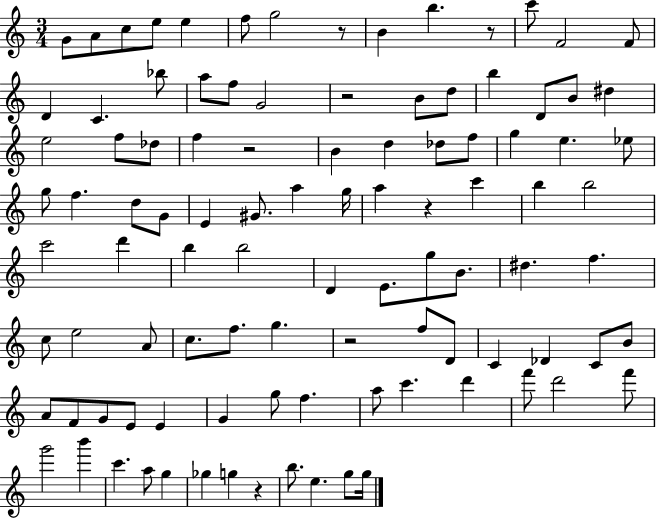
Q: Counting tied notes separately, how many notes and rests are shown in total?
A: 101